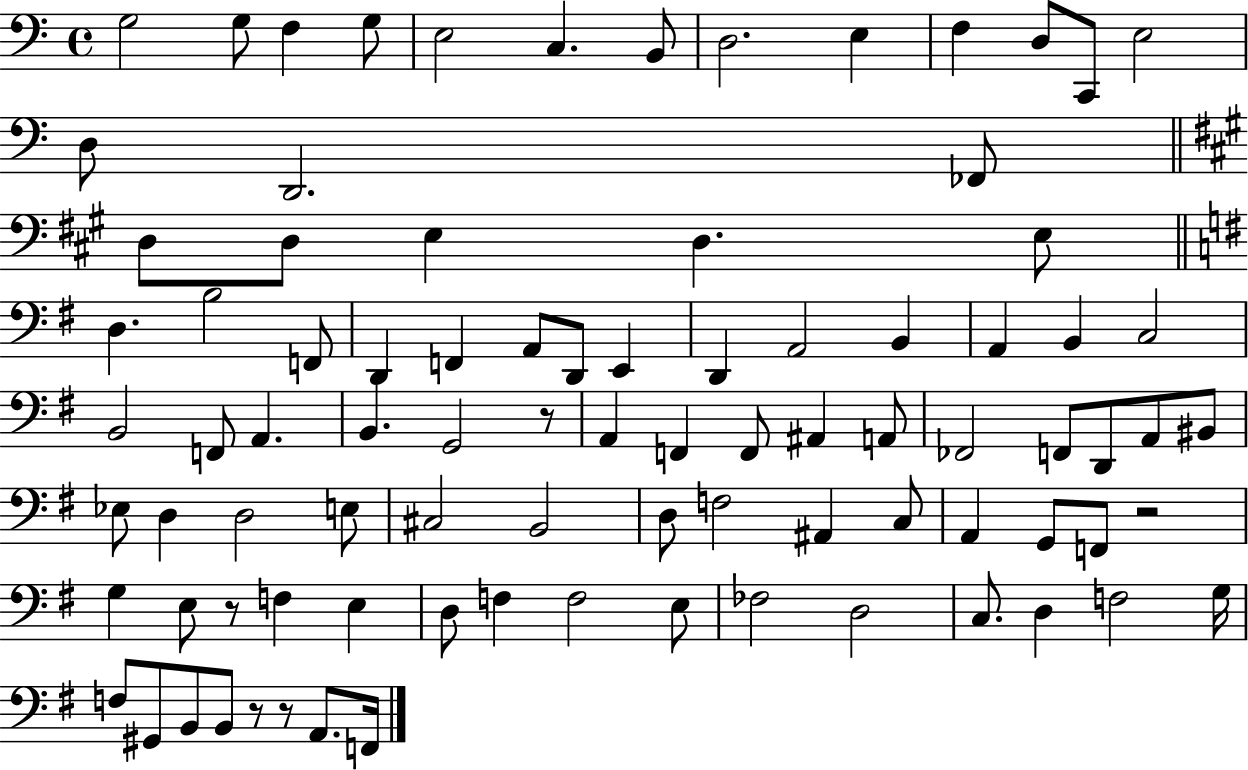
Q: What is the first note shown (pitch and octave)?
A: G3